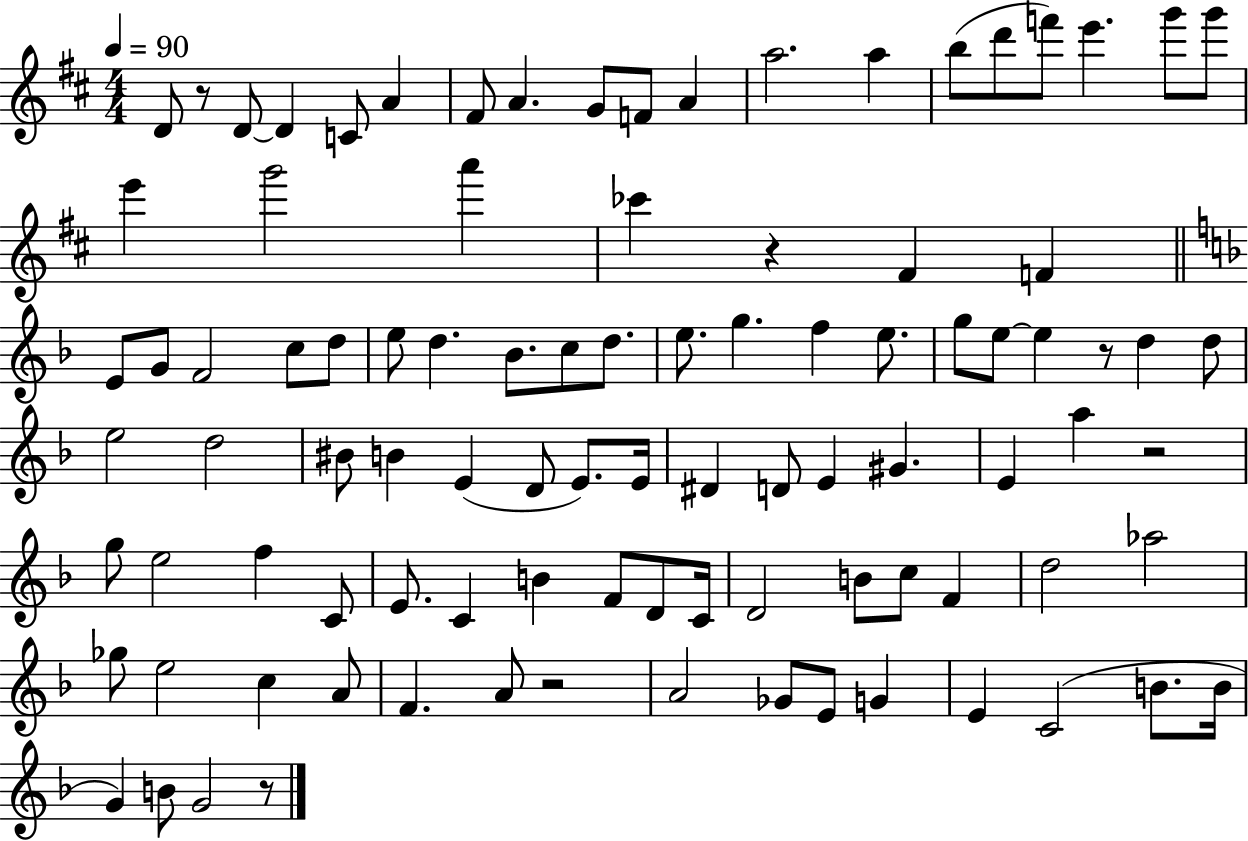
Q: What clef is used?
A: treble